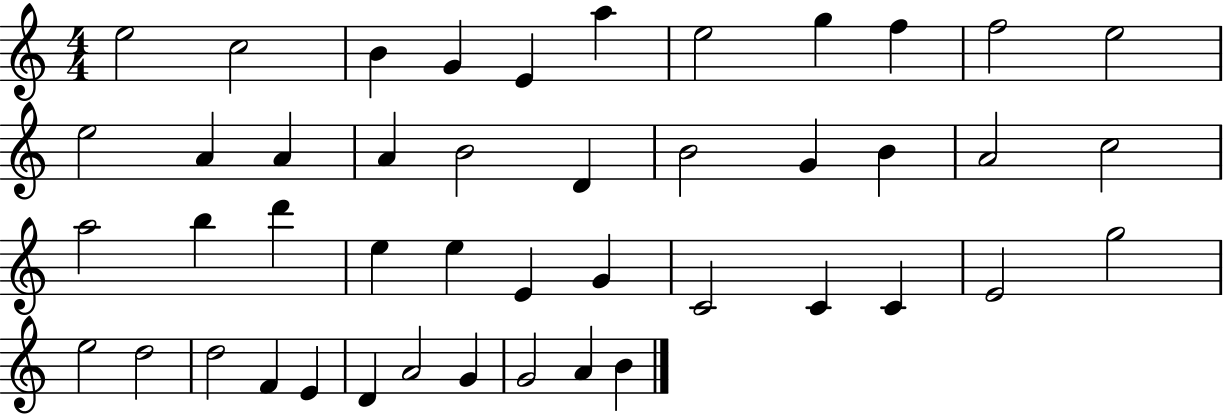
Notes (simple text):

E5/h C5/h B4/q G4/q E4/q A5/q E5/h G5/q F5/q F5/h E5/h E5/h A4/q A4/q A4/q B4/h D4/q B4/h G4/q B4/q A4/h C5/h A5/h B5/q D6/q E5/q E5/q E4/q G4/q C4/h C4/q C4/q E4/h G5/h E5/h D5/h D5/h F4/q E4/q D4/q A4/h G4/q G4/h A4/q B4/q